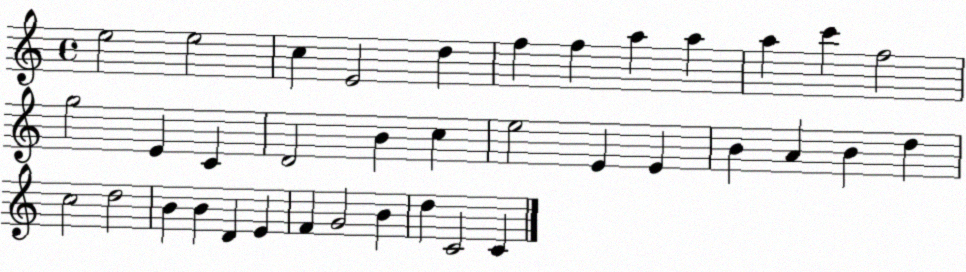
X:1
T:
M:C
L:1/8
K:C
e4 e4 | c2 E4 d2 | f2 f2 a2 a2 | a2 c'2 f4 |
g4 E2 C2 | D4 B2 c2 | e4 E2 E2 | B2 A2 B2 d2 |
c4 d4 | B2 B2 D2 E2 | F2 G4 B2 | d2 C4 C2 |]